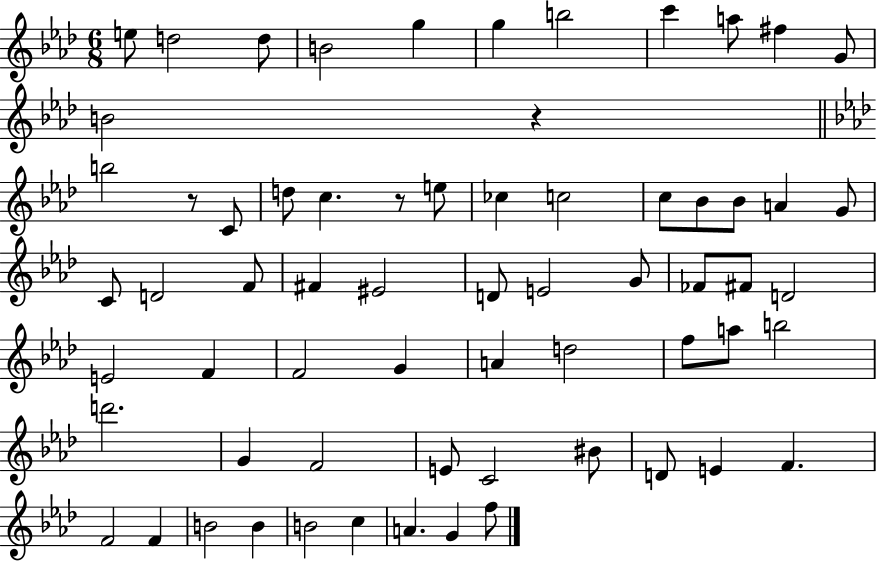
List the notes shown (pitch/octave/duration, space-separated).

E5/e D5/h D5/e B4/h G5/q G5/q B5/h C6/q A5/e F#5/q G4/e B4/h R/q B5/h R/e C4/e D5/e C5/q. R/e E5/e Cb5/q C5/h C5/e Bb4/e Bb4/e A4/q G4/e C4/e D4/h F4/e F#4/q E#4/h D4/e E4/h G4/e Fb4/e F#4/e D4/h E4/h F4/q F4/h G4/q A4/q D5/h F5/e A5/e B5/h D6/h. G4/q F4/h E4/e C4/h B#4/e D4/e E4/q F4/q. F4/h F4/q B4/h B4/q B4/h C5/q A4/q. G4/q F5/e